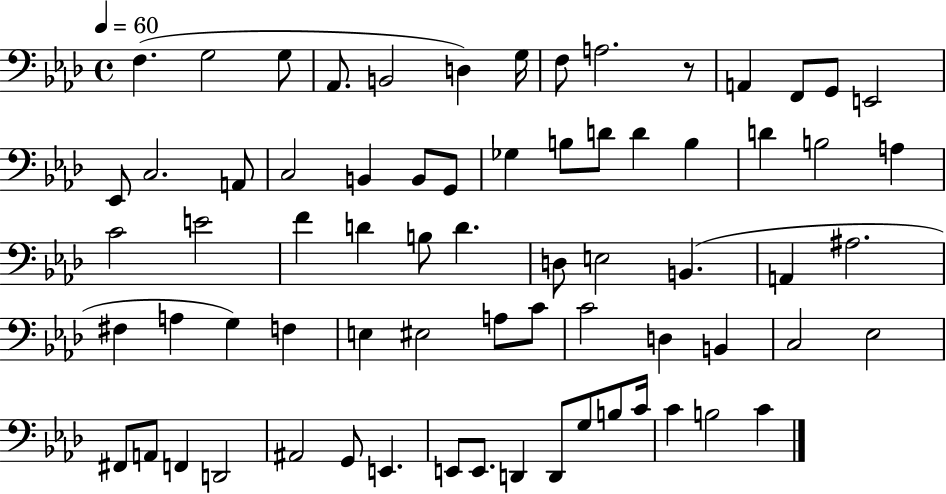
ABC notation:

X:1
T:
M:C
L:1/8
Q:1/4=60
K:Ab clef=bass
(F,3 G,4 G, | A,,3/2 =B,,4 =D,2) G,/2 | F, =A,6 z | =A,,2 F,, G,, =E,,4 |
E,, C,6 =A,, | C,4 =B,,2 =B,, G,, | _G,2 =B, =D =D2 =B,2 | =D2 =B,4 =A,2 |
C4 =E4 | F2 =D2 =B, =D3 | =D, =E,4 (=B,,3 | =A,,2 ^A,6 |
^F,2 =A,2 G,2) =F,2 | =E,2 ^E,4 =A, C | C4 =D,2 =B,,2 | C,4 E,4 |
^F,, =A,, =F,,2 =D,,4 | ^A,,4 G,, =E,,3 | =E,, =E,,3/2 =D,,2 =D,, G, =B, C/2 | C2 =B,4 C2 |]